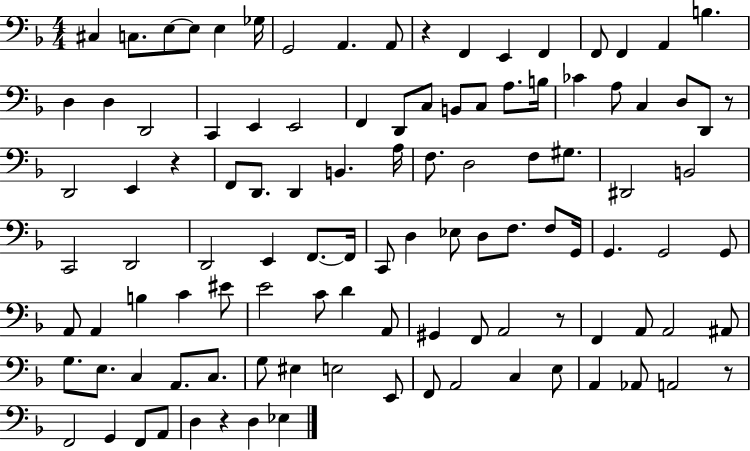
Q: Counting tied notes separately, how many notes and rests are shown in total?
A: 108